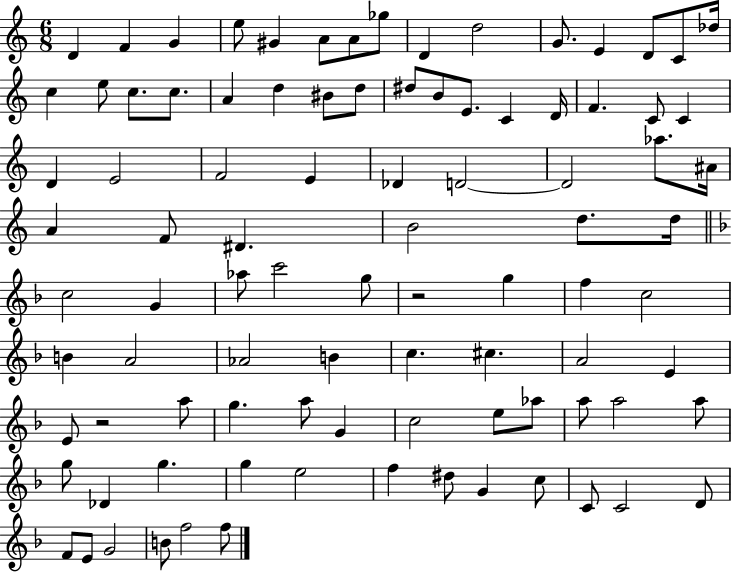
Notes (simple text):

D4/q F4/q G4/q E5/e G#4/q A4/e A4/e Gb5/e D4/q D5/h G4/e. E4/q D4/e C4/e Db5/s C5/q E5/e C5/e. C5/e. A4/q D5/q B#4/e D5/e D#5/e B4/e E4/e. C4/q D4/s F4/q. C4/e C4/q D4/q E4/h F4/h E4/q Db4/q D4/h D4/h Ab5/e. A#4/s A4/q F4/e D#4/q. B4/h D5/e. D5/s C5/h G4/q Ab5/e C6/h G5/e R/h G5/q F5/q C5/h B4/q A4/h Ab4/h B4/q C5/q. C#5/q. A4/h E4/q E4/e R/h A5/e G5/q. A5/e G4/q C5/h E5/e Ab5/e A5/e A5/h A5/e G5/e Db4/q G5/q. G5/q E5/h F5/q D#5/e G4/q C5/e C4/e C4/h D4/e F4/e E4/e G4/h B4/e F5/h F5/e